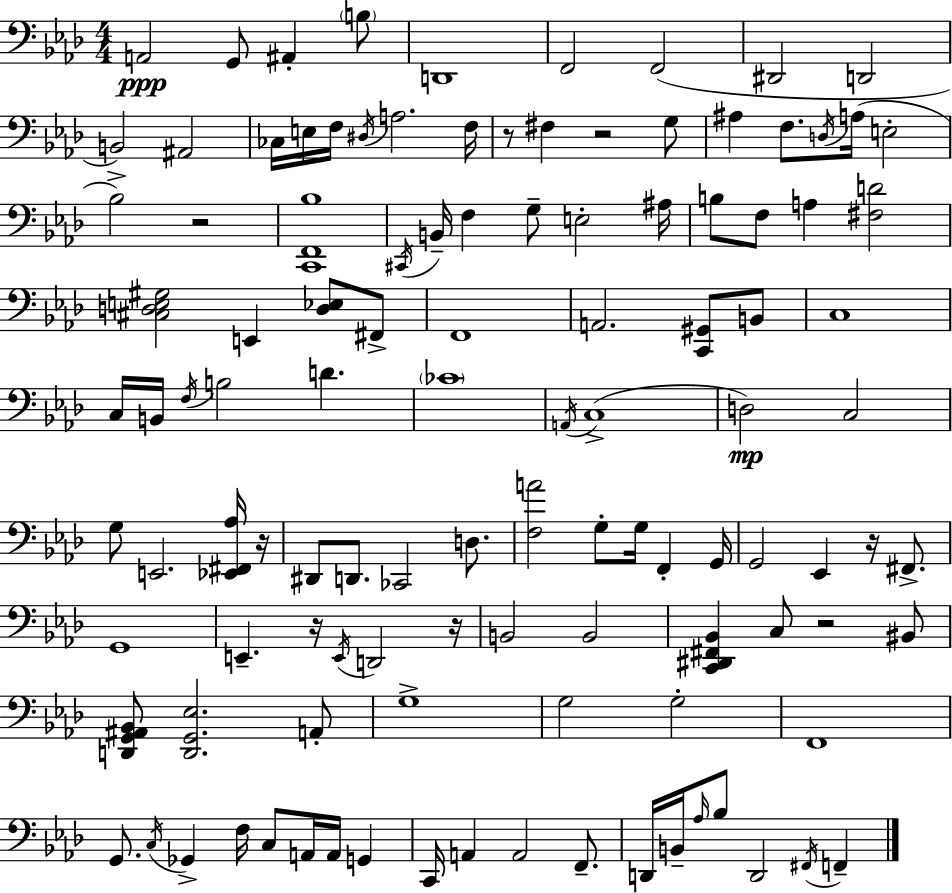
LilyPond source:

{
  \clef bass
  \numericTimeSignature
  \time 4/4
  \key aes \major
  a,2\ppp g,8 ais,4-. \parenthesize b8 | d,1 | f,2 f,2( | dis,2 d,2 | \break b,2) ais,2 | ces16 e16 f16 \acciaccatura { dis16 } a2. f16 | r8 fis4 r2 g8 | ais4 f8. \acciaccatura { d16 } a16( e2-. | \break bes2->) r2 | <c, f, bes>1 | \acciaccatura { cis,16 } b,16-- f4 g8-- e2-. ais16 | b8 f8 a4 <fis d'>2 | \break <cis d e gis>2 e,4 <d ees>8 fis,8-> | f,1 | a,2. <c, gis,>8 b,8 | c1 | \break c16 b,16 \acciaccatura { f16 } b2 d'4. | \parenthesize ces'1 | \acciaccatura { a,16 }( c1-> | d2\mp) c2 | \break g8 e,2. <ees, fis, aes>16 r16 | dis,8 d,8. ces,2 d8. | <f a'>2 g8-. g16 f,4-. g,16 | g,2 ees,4 r16 fis,8.-> | \break g,1 | e,4.-- r16 \acciaccatura { e,16 } d,2 r16 | b,2 b,2 | <c, dis, fis, bes,>4 c8 r2 bis,8 | \break <d, g, ais, bes,>8 <d, g, ees>2. a,8-. | g1-> | g2 g2-. | f,1 | \break g,8. \acciaccatura { c16 } ges,4-> f16 c8 a,16 a,16 g,4 | c,16 a,4 a,2 f,8.-- | d,16 b,16-- \grace { aes16 } bes8 d,2 \acciaccatura { fis,16 } f,4-- | \bar "|."
}